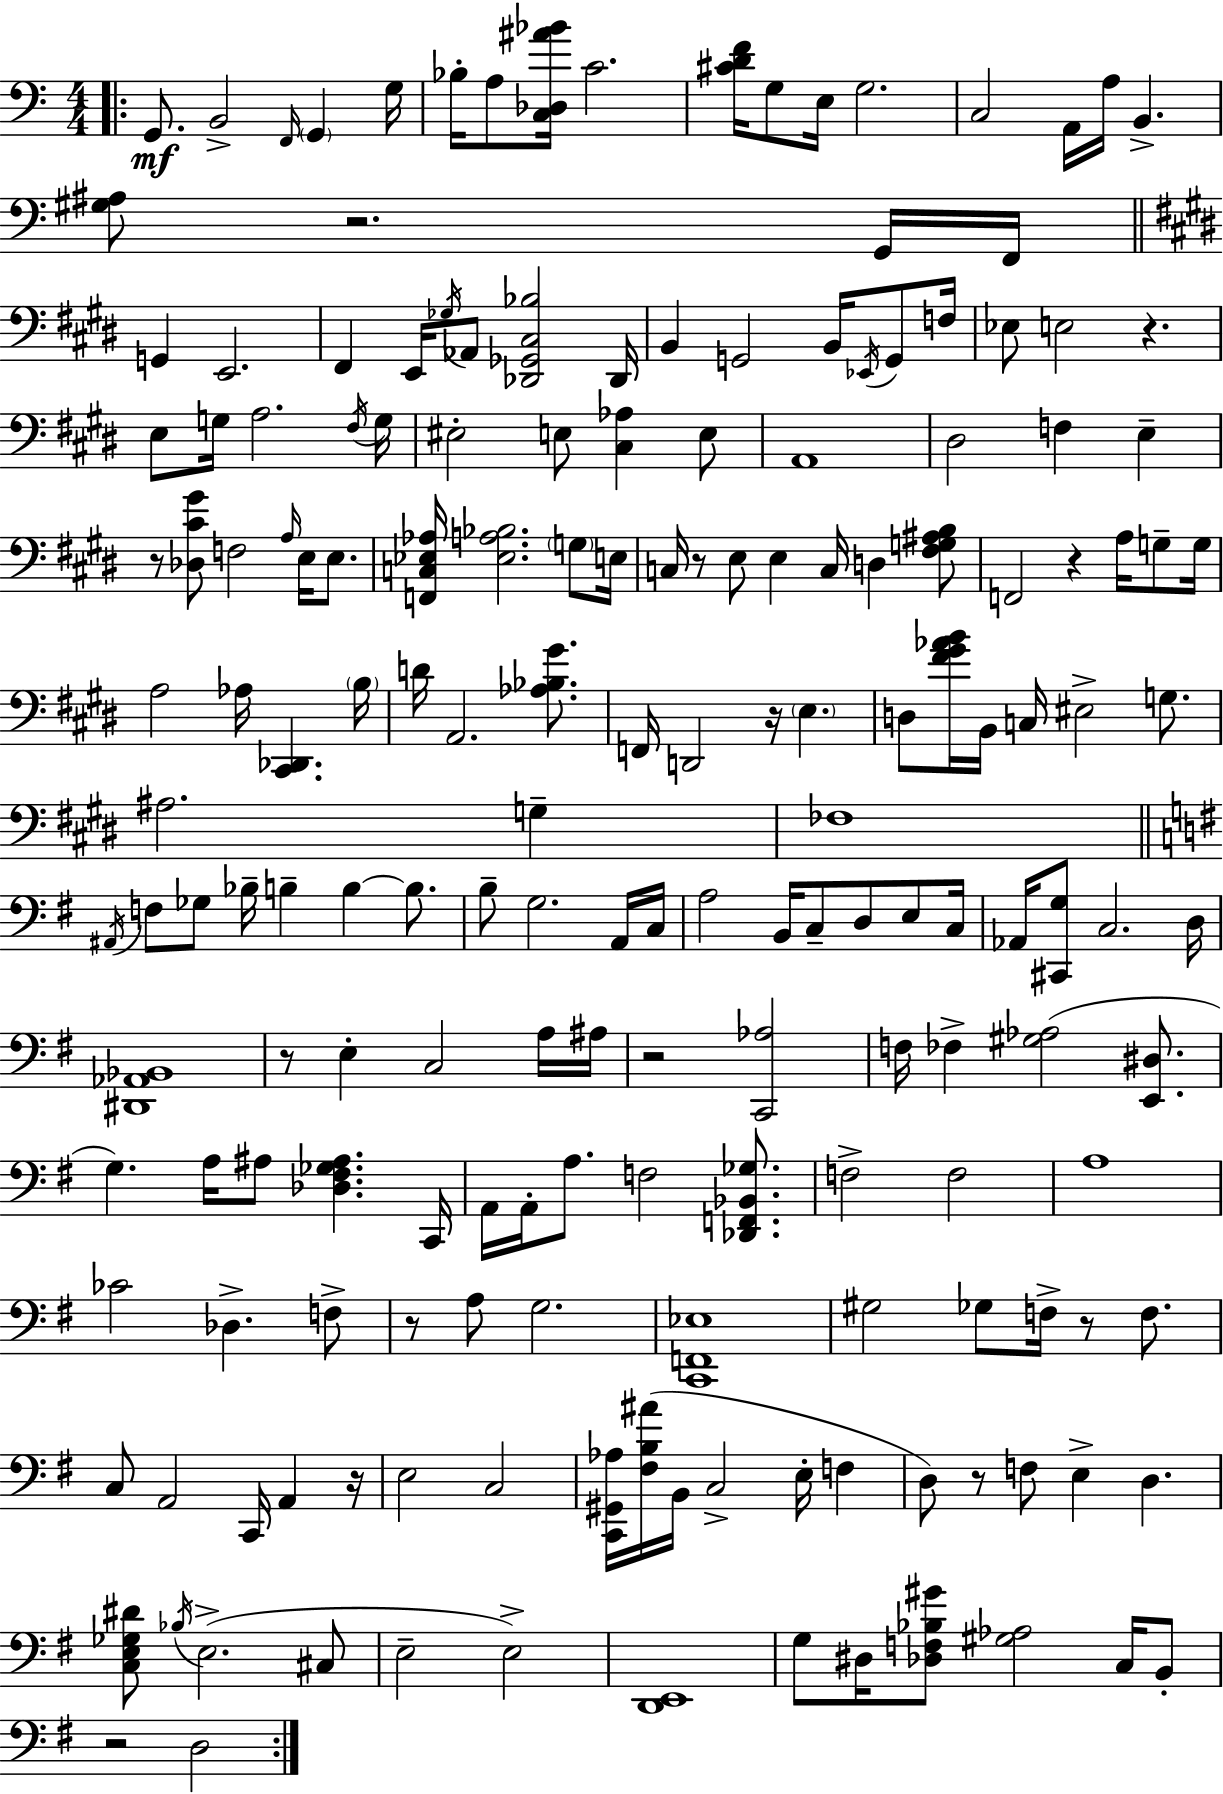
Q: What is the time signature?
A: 4/4